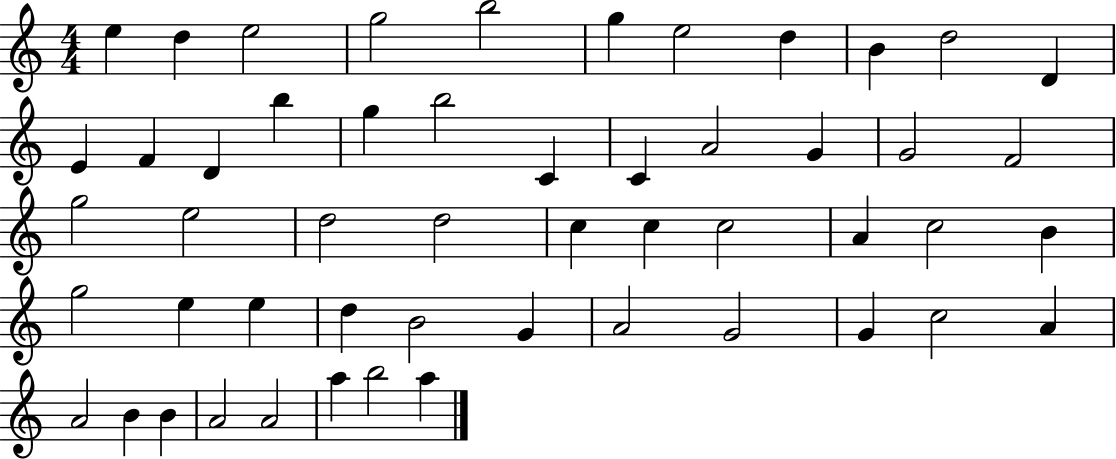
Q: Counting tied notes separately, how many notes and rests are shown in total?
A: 52